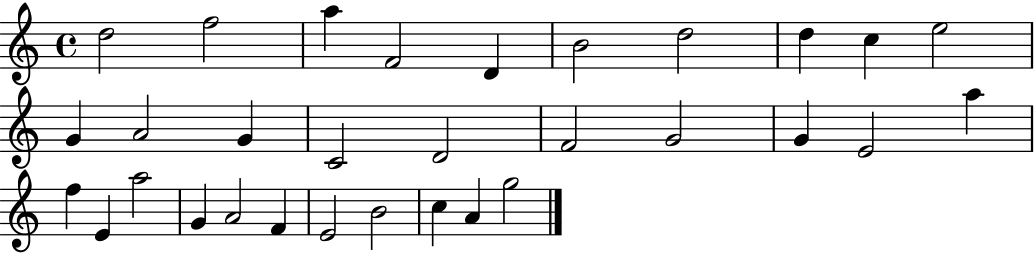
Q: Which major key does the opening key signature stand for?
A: C major